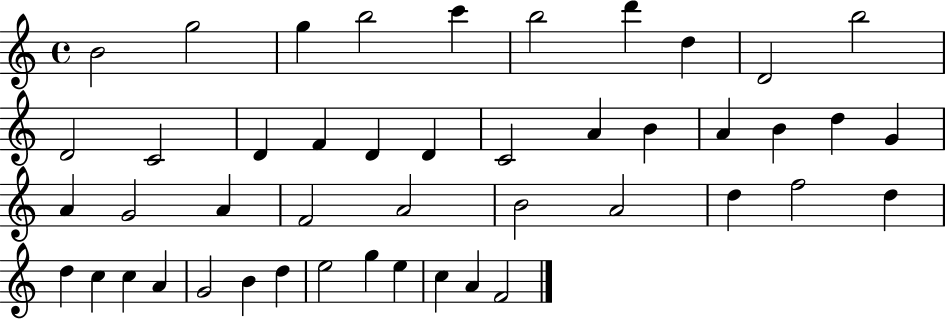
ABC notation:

X:1
T:
M:C
L:1/8
K:C
B4 g4 | g2 b4 c'2 | b4 d'2 d2 | D4 b4 |
D4 C4 | D2 F2 D2 D2 | C4 A2 B2 | A2 B2 d2 G2 |
A2 G4 A2 | F4 A4 | B4 A4 | d2 f4 d2 |
d2 c2 c2 A2 | G4 B2 d2 | e4 g2 e2 | c2 A2 F4 |]